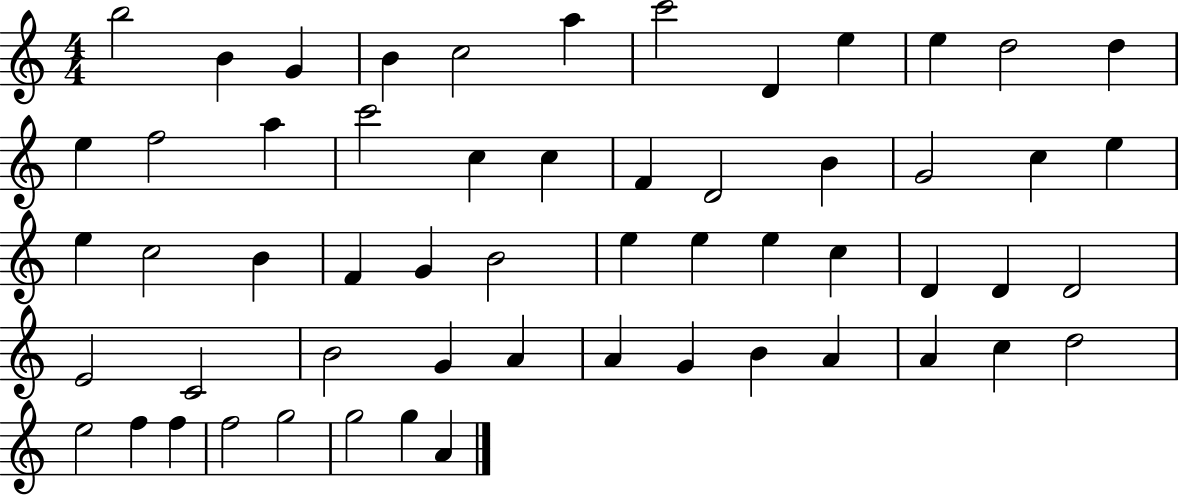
X:1
T:
M:4/4
L:1/8
K:C
b4 B2 G2 | B2 c4 a2 | c'4 D2 e2 | e2 d4 d2 |
e2 f4 a2 | c'4 c2 c2 | F2 D4 B2 | G4 c2 e2 |
e2 c4 B2 | F2 G2 B4 | e2 e2 e2 c2 | D2 D2 D4 |
E4 C4 | B4 G2 A2 | A2 G2 B2 A2 | A2 c2 d4 |
e4 f2 f2 | f4 g4 | g4 g2 A2 |]